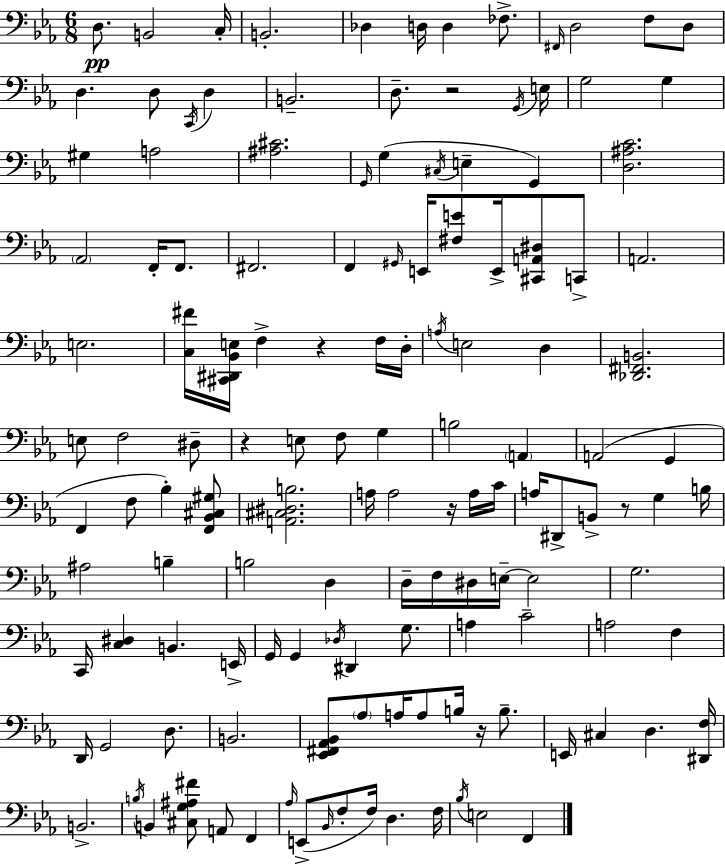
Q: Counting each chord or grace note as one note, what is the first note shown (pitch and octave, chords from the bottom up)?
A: D3